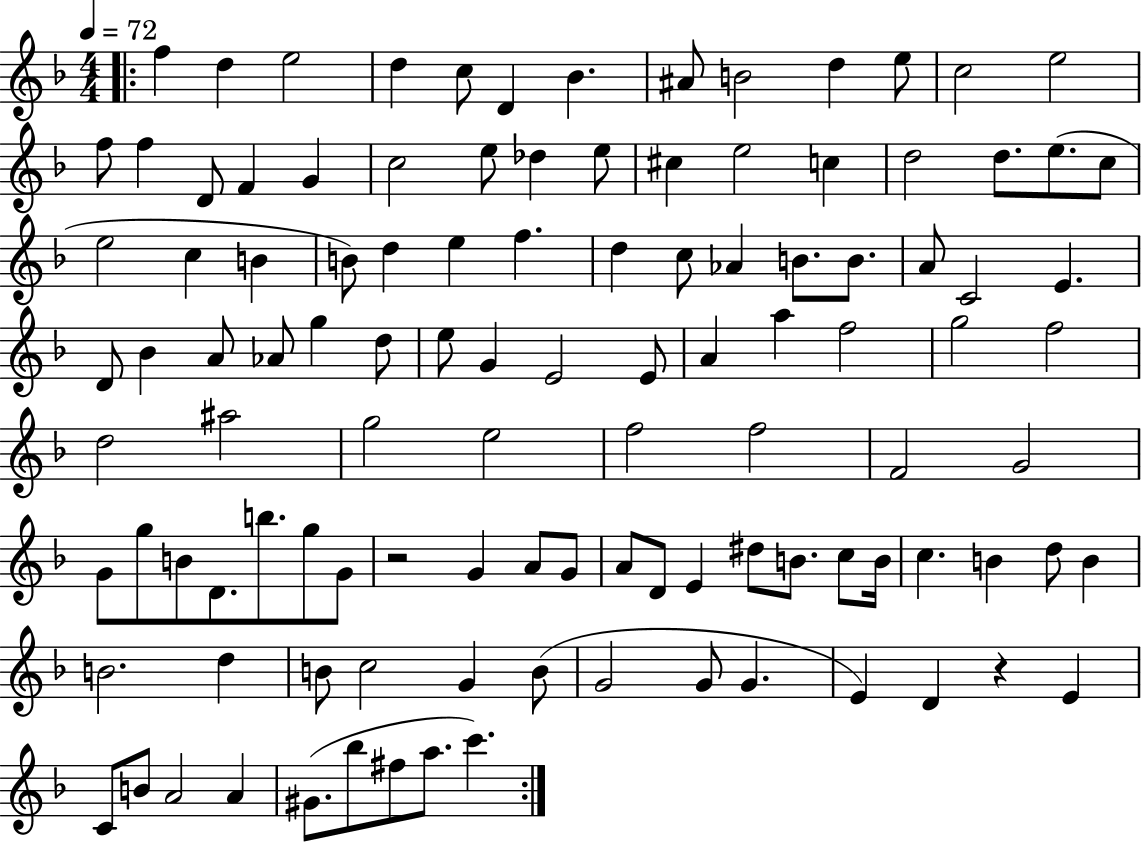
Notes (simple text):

F5/q D5/q E5/h D5/q C5/e D4/q Bb4/q. A#4/e B4/h D5/q E5/e C5/h E5/h F5/e F5/q D4/e F4/q G4/q C5/h E5/e Db5/q E5/e C#5/q E5/h C5/q D5/h D5/e. E5/e. C5/e E5/h C5/q B4/q B4/e D5/q E5/q F5/q. D5/q C5/e Ab4/q B4/e. B4/e. A4/e C4/h E4/q. D4/e Bb4/q A4/e Ab4/e G5/q D5/e E5/e G4/q E4/h E4/e A4/q A5/q F5/h G5/h F5/h D5/h A#5/h G5/h E5/h F5/h F5/h F4/h G4/h G4/e G5/e B4/e D4/e. B5/e. G5/e G4/e R/h G4/q A4/e G4/e A4/e D4/e E4/q D#5/e B4/e. C5/e B4/s C5/q. B4/q D5/e B4/q B4/h. D5/q B4/e C5/h G4/q B4/e G4/h G4/e G4/q. E4/q D4/q R/q E4/q C4/e B4/e A4/h A4/q G#4/e. Bb5/e F#5/e A5/e. C6/q.